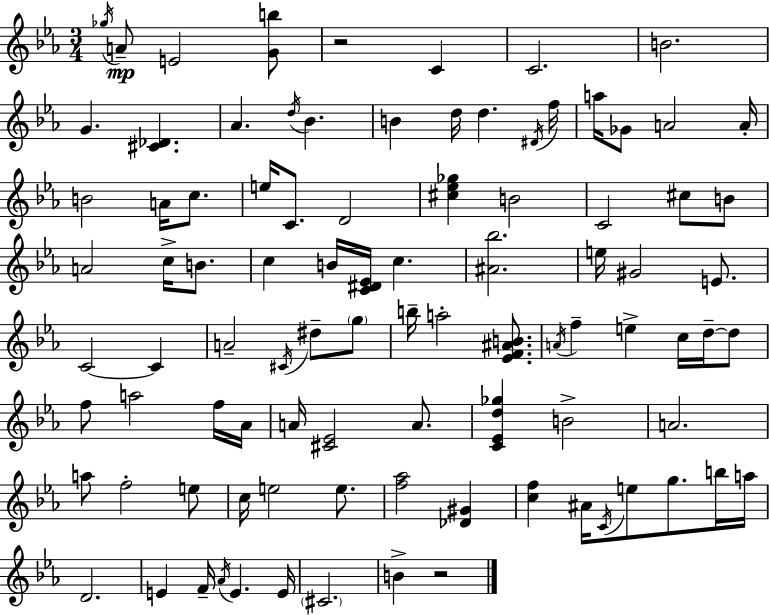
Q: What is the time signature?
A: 3/4